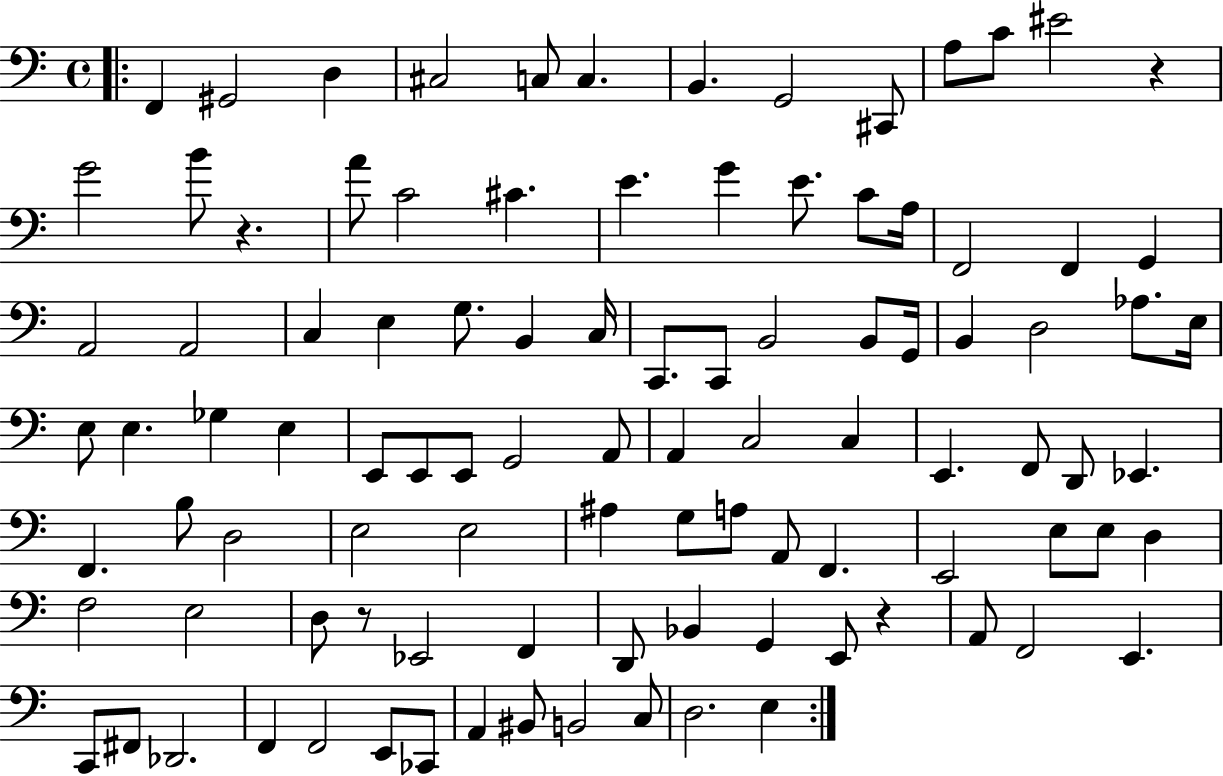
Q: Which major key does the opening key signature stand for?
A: C major